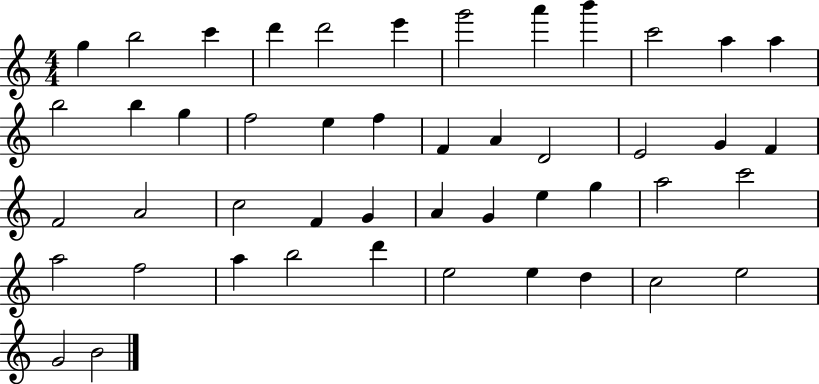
G5/q B5/h C6/q D6/q D6/h E6/q G6/h A6/q B6/q C6/h A5/q A5/q B5/h B5/q G5/q F5/h E5/q F5/q F4/q A4/q D4/h E4/h G4/q F4/q F4/h A4/h C5/h F4/q G4/q A4/q G4/q E5/q G5/q A5/h C6/h A5/h F5/h A5/q B5/h D6/q E5/h E5/q D5/q C5/h E5/h G4/h B4/h